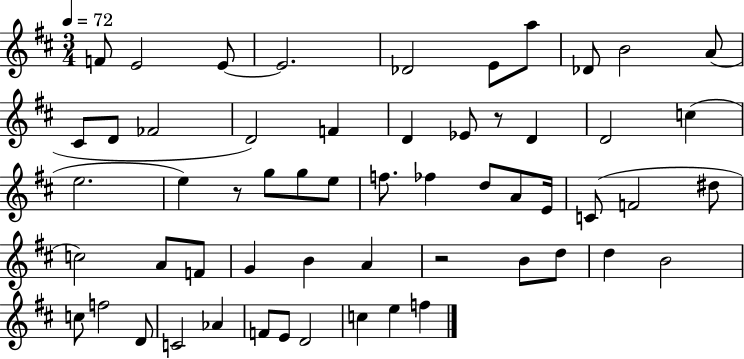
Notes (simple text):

F4/e E4/h E4/e E4/h. Db4/h E4/e A5/e Db4/e B4/h A4/e C#4/e D4/e Fb4/h D4/h F4/q D4/q Eb4/e R/e D4/q D4/h C5/q E5/h. E5/q R/e G5/e G5/e E5/e F5/e. Fb5/q D5/e A4/e E4/s C4/e F4/h D#5/e C5/h A4/e F4/e G4/q B4/q A4/q R/h B4/e D5/e D5/q B4/h C5/e F5/h D4/e C4/h Ab4/q F4/e E4/e D4/h C5/q E5/q F5/q